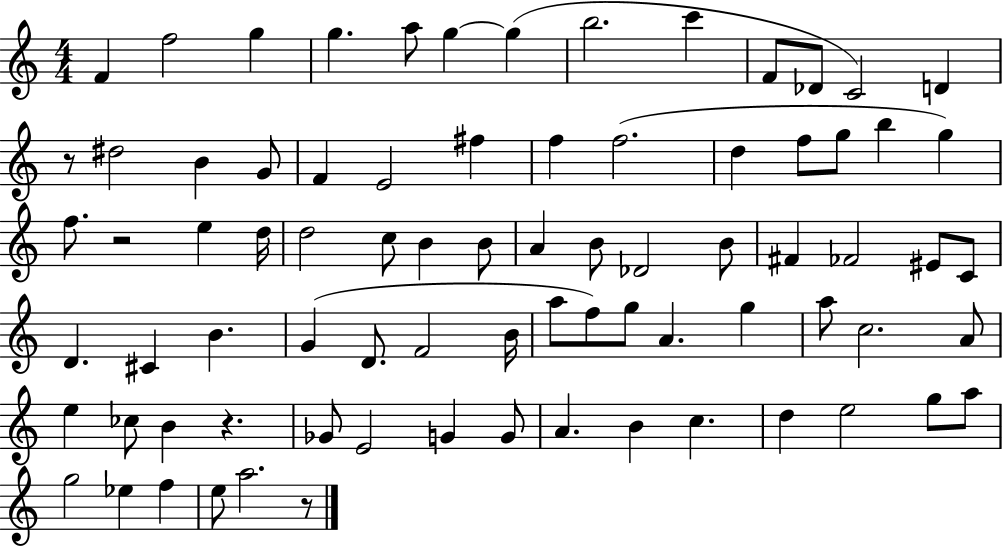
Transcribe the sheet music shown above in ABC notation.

X:1
T:
M:4/4
L:1/8
K:C
F2 f4 g2 | g3 a g2- (g2 | b6 c'2 | F _D C4) =D2 |
z ^d4 B2 G | F2 E4 ^f2 | f2 (f6 | d2 f g b2 g2) |
f3/2 z4 e2 d/2 | d4 c B2 B | A2 B _D4 B | ^F2 _F4 ^E C |
D3 ^C2 B3 | (G2 D3/2 F4 B/2 | a f) g A3 g2 | a c6 A |
e2 _c B2 z3 | _G E4 =G2 =G | A3 B2 c3 | d2 e4 g a |
g4 _e2 f2 | e a6 z |]